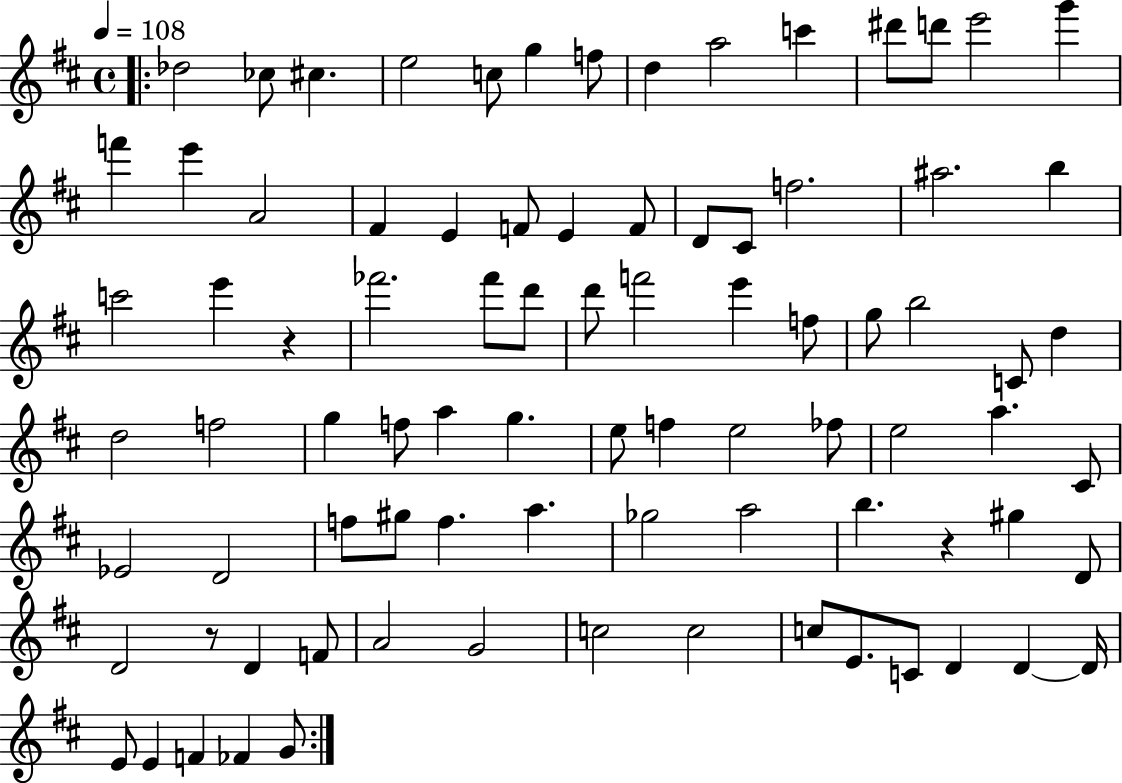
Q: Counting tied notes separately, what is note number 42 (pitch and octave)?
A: F5